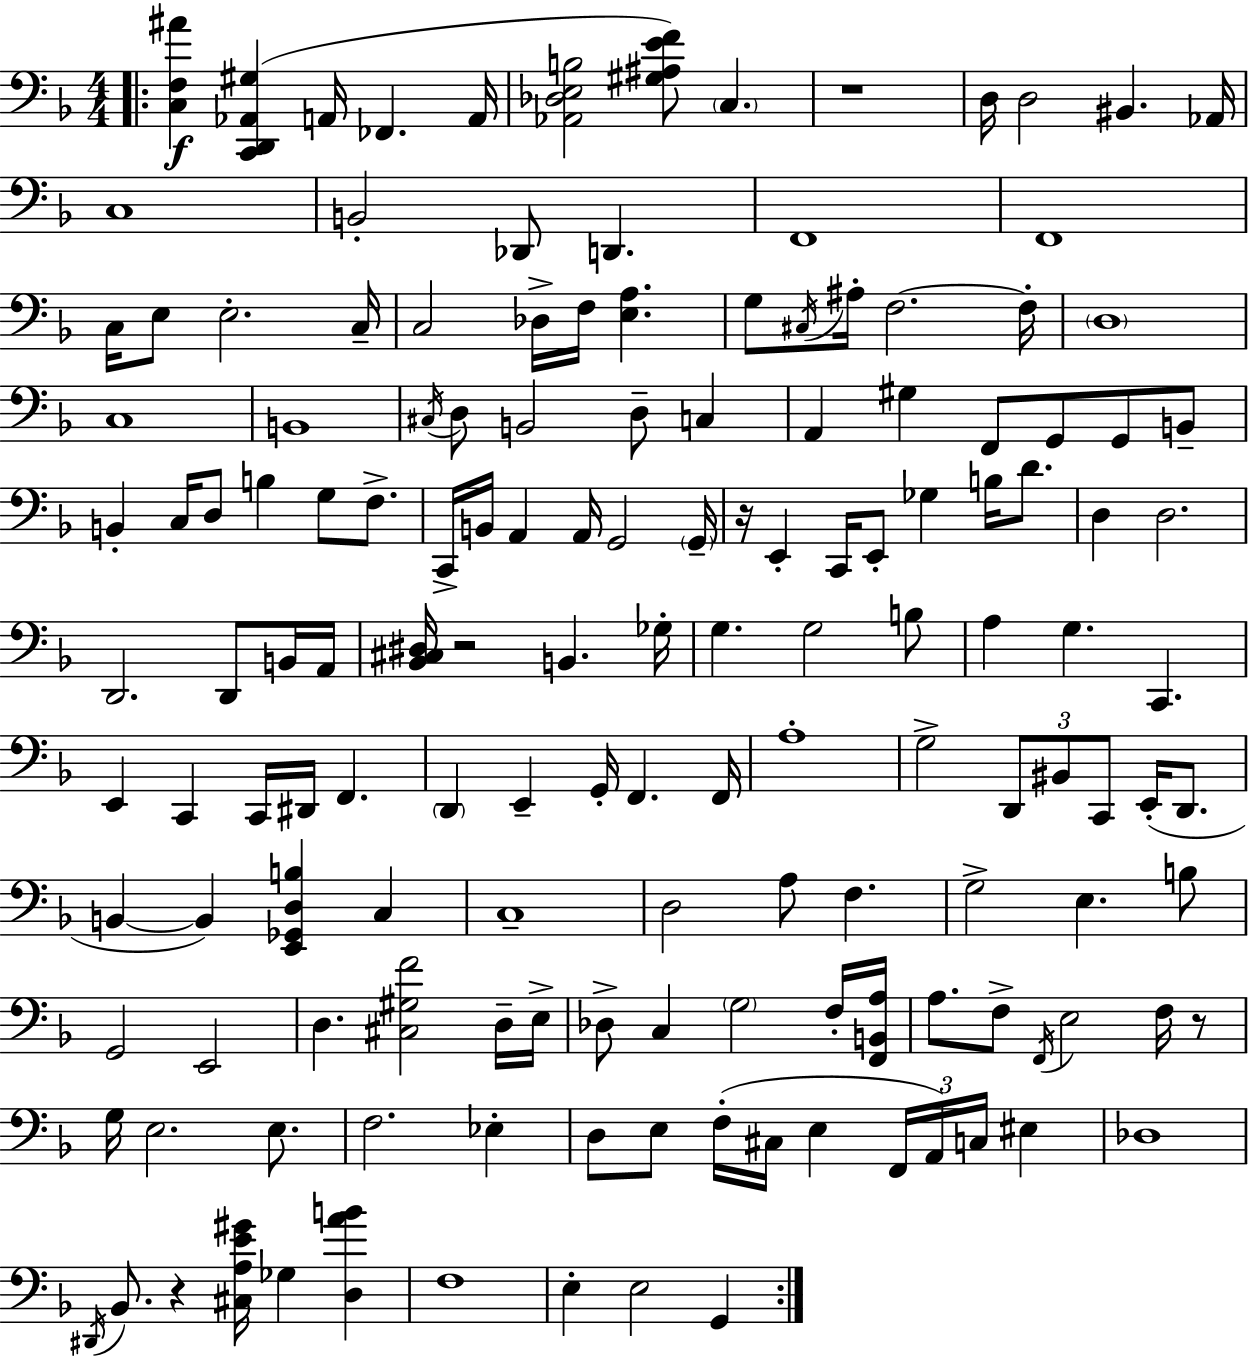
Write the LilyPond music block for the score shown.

{
  \clef bass
  \numericTimeSignature
  \time 4/4
  \key f \major
  \repeat volta 2 { \bar ".|:" <c f ais'>4\f <c, d, aes, gis>4( a,16 fes,4. a,16 | <aes, des e b>2 <gis ais e' f'>8) \parenthesize c4. | r1 | d16 d2 bis,4. aes,16 | \break c1 | b,2-. des,8 d,4. | f,1 | f,1 | \break c16 e8 e2.-. c16-- | c2 des16-> f16 <e a>4. | g8 \acciaccatura { cis16 } ais16-. f2.~ f16-. | \parenthesize d1 | \break c1 | b,1 | \acciaccatura { cis16 } d8 b,2 d8-- c4 | a,4 gis4 f,8 g,8 g,8 b,8-- | \break b,4-. c16 d8 b4 g8 f8.-> | c,16-> b,16 a,4 a,16 g,2 \parenthesize g,16-- | r16 e,4-. c,16 e,8-. ges4 b16 d'8. | d4 d2. | \break d,2. d,8 b,16 a,16 | <bes, cis dis>16 r2 b,4. ges16-. | g4. g2 b8 | a4 g4. c,4. | \break e,4 c,4 c,16 dis,16 f,4. | \parenthesize d,4 e,4-- g,16-. f,4. f,16 | a1-. | g2-> \tuplet 3/2 { d,8 bis,8 c,8 } e,16-.( d,8. | \break b,4~ b,4) <e, ges, d b>4 c4 | c1-- | d2 a8 f4. | g2-> e4. b8 | \break g,2 e,2 | d4. <cis gis f'>2 d16-- e16-> | des8-> c4 \parenthesize g2 f16-. <f, b, a>16 | a8. f8-> \acciaccatura { f,16 } e2 f16 r8 | \break g16 e2. e8. | f2. ees4-. | d8 e8 f16-.( cis16 e4 \tuplet 3/2 { f,16 a,16) c16 } eis4 | des1 | \break \acciaccatura { dis,16 } bes,8. r4 <cis a e' gis'>16 ges4 <d a' b'>4 | f1 | e4-. e2 g,4 | }
}